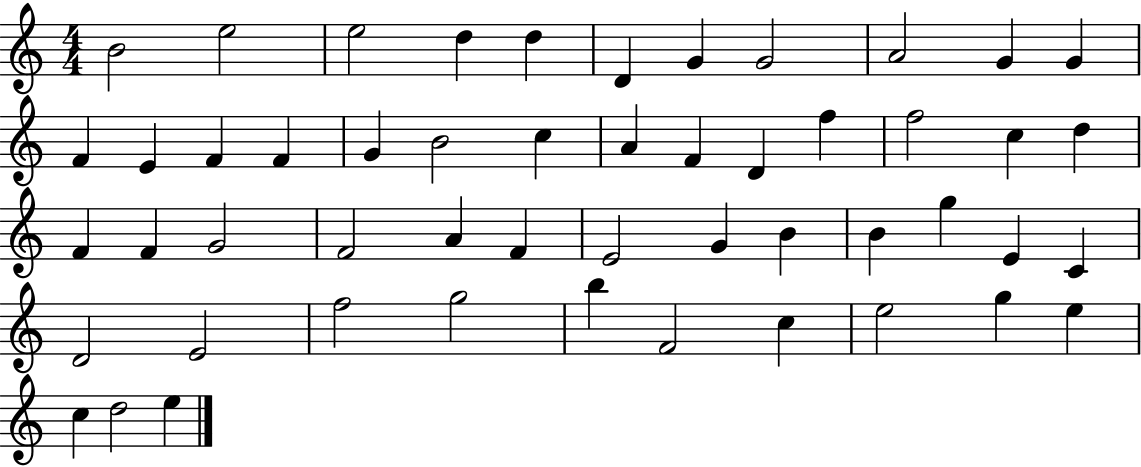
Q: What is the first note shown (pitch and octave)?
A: B4